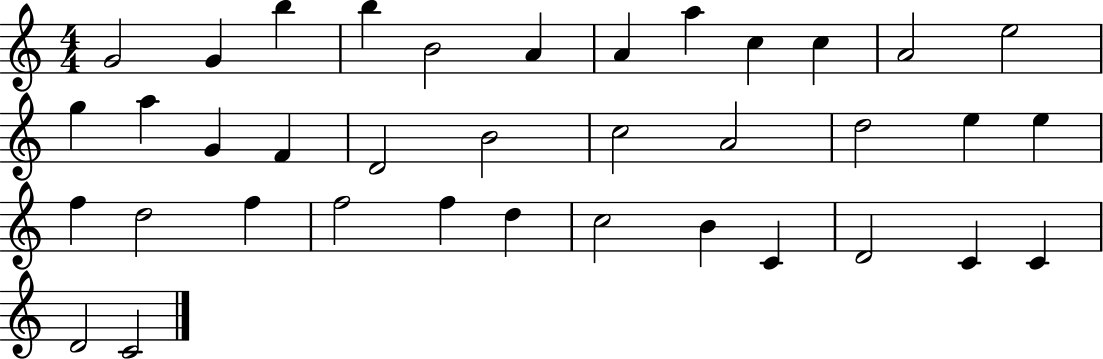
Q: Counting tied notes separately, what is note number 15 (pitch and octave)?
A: G4